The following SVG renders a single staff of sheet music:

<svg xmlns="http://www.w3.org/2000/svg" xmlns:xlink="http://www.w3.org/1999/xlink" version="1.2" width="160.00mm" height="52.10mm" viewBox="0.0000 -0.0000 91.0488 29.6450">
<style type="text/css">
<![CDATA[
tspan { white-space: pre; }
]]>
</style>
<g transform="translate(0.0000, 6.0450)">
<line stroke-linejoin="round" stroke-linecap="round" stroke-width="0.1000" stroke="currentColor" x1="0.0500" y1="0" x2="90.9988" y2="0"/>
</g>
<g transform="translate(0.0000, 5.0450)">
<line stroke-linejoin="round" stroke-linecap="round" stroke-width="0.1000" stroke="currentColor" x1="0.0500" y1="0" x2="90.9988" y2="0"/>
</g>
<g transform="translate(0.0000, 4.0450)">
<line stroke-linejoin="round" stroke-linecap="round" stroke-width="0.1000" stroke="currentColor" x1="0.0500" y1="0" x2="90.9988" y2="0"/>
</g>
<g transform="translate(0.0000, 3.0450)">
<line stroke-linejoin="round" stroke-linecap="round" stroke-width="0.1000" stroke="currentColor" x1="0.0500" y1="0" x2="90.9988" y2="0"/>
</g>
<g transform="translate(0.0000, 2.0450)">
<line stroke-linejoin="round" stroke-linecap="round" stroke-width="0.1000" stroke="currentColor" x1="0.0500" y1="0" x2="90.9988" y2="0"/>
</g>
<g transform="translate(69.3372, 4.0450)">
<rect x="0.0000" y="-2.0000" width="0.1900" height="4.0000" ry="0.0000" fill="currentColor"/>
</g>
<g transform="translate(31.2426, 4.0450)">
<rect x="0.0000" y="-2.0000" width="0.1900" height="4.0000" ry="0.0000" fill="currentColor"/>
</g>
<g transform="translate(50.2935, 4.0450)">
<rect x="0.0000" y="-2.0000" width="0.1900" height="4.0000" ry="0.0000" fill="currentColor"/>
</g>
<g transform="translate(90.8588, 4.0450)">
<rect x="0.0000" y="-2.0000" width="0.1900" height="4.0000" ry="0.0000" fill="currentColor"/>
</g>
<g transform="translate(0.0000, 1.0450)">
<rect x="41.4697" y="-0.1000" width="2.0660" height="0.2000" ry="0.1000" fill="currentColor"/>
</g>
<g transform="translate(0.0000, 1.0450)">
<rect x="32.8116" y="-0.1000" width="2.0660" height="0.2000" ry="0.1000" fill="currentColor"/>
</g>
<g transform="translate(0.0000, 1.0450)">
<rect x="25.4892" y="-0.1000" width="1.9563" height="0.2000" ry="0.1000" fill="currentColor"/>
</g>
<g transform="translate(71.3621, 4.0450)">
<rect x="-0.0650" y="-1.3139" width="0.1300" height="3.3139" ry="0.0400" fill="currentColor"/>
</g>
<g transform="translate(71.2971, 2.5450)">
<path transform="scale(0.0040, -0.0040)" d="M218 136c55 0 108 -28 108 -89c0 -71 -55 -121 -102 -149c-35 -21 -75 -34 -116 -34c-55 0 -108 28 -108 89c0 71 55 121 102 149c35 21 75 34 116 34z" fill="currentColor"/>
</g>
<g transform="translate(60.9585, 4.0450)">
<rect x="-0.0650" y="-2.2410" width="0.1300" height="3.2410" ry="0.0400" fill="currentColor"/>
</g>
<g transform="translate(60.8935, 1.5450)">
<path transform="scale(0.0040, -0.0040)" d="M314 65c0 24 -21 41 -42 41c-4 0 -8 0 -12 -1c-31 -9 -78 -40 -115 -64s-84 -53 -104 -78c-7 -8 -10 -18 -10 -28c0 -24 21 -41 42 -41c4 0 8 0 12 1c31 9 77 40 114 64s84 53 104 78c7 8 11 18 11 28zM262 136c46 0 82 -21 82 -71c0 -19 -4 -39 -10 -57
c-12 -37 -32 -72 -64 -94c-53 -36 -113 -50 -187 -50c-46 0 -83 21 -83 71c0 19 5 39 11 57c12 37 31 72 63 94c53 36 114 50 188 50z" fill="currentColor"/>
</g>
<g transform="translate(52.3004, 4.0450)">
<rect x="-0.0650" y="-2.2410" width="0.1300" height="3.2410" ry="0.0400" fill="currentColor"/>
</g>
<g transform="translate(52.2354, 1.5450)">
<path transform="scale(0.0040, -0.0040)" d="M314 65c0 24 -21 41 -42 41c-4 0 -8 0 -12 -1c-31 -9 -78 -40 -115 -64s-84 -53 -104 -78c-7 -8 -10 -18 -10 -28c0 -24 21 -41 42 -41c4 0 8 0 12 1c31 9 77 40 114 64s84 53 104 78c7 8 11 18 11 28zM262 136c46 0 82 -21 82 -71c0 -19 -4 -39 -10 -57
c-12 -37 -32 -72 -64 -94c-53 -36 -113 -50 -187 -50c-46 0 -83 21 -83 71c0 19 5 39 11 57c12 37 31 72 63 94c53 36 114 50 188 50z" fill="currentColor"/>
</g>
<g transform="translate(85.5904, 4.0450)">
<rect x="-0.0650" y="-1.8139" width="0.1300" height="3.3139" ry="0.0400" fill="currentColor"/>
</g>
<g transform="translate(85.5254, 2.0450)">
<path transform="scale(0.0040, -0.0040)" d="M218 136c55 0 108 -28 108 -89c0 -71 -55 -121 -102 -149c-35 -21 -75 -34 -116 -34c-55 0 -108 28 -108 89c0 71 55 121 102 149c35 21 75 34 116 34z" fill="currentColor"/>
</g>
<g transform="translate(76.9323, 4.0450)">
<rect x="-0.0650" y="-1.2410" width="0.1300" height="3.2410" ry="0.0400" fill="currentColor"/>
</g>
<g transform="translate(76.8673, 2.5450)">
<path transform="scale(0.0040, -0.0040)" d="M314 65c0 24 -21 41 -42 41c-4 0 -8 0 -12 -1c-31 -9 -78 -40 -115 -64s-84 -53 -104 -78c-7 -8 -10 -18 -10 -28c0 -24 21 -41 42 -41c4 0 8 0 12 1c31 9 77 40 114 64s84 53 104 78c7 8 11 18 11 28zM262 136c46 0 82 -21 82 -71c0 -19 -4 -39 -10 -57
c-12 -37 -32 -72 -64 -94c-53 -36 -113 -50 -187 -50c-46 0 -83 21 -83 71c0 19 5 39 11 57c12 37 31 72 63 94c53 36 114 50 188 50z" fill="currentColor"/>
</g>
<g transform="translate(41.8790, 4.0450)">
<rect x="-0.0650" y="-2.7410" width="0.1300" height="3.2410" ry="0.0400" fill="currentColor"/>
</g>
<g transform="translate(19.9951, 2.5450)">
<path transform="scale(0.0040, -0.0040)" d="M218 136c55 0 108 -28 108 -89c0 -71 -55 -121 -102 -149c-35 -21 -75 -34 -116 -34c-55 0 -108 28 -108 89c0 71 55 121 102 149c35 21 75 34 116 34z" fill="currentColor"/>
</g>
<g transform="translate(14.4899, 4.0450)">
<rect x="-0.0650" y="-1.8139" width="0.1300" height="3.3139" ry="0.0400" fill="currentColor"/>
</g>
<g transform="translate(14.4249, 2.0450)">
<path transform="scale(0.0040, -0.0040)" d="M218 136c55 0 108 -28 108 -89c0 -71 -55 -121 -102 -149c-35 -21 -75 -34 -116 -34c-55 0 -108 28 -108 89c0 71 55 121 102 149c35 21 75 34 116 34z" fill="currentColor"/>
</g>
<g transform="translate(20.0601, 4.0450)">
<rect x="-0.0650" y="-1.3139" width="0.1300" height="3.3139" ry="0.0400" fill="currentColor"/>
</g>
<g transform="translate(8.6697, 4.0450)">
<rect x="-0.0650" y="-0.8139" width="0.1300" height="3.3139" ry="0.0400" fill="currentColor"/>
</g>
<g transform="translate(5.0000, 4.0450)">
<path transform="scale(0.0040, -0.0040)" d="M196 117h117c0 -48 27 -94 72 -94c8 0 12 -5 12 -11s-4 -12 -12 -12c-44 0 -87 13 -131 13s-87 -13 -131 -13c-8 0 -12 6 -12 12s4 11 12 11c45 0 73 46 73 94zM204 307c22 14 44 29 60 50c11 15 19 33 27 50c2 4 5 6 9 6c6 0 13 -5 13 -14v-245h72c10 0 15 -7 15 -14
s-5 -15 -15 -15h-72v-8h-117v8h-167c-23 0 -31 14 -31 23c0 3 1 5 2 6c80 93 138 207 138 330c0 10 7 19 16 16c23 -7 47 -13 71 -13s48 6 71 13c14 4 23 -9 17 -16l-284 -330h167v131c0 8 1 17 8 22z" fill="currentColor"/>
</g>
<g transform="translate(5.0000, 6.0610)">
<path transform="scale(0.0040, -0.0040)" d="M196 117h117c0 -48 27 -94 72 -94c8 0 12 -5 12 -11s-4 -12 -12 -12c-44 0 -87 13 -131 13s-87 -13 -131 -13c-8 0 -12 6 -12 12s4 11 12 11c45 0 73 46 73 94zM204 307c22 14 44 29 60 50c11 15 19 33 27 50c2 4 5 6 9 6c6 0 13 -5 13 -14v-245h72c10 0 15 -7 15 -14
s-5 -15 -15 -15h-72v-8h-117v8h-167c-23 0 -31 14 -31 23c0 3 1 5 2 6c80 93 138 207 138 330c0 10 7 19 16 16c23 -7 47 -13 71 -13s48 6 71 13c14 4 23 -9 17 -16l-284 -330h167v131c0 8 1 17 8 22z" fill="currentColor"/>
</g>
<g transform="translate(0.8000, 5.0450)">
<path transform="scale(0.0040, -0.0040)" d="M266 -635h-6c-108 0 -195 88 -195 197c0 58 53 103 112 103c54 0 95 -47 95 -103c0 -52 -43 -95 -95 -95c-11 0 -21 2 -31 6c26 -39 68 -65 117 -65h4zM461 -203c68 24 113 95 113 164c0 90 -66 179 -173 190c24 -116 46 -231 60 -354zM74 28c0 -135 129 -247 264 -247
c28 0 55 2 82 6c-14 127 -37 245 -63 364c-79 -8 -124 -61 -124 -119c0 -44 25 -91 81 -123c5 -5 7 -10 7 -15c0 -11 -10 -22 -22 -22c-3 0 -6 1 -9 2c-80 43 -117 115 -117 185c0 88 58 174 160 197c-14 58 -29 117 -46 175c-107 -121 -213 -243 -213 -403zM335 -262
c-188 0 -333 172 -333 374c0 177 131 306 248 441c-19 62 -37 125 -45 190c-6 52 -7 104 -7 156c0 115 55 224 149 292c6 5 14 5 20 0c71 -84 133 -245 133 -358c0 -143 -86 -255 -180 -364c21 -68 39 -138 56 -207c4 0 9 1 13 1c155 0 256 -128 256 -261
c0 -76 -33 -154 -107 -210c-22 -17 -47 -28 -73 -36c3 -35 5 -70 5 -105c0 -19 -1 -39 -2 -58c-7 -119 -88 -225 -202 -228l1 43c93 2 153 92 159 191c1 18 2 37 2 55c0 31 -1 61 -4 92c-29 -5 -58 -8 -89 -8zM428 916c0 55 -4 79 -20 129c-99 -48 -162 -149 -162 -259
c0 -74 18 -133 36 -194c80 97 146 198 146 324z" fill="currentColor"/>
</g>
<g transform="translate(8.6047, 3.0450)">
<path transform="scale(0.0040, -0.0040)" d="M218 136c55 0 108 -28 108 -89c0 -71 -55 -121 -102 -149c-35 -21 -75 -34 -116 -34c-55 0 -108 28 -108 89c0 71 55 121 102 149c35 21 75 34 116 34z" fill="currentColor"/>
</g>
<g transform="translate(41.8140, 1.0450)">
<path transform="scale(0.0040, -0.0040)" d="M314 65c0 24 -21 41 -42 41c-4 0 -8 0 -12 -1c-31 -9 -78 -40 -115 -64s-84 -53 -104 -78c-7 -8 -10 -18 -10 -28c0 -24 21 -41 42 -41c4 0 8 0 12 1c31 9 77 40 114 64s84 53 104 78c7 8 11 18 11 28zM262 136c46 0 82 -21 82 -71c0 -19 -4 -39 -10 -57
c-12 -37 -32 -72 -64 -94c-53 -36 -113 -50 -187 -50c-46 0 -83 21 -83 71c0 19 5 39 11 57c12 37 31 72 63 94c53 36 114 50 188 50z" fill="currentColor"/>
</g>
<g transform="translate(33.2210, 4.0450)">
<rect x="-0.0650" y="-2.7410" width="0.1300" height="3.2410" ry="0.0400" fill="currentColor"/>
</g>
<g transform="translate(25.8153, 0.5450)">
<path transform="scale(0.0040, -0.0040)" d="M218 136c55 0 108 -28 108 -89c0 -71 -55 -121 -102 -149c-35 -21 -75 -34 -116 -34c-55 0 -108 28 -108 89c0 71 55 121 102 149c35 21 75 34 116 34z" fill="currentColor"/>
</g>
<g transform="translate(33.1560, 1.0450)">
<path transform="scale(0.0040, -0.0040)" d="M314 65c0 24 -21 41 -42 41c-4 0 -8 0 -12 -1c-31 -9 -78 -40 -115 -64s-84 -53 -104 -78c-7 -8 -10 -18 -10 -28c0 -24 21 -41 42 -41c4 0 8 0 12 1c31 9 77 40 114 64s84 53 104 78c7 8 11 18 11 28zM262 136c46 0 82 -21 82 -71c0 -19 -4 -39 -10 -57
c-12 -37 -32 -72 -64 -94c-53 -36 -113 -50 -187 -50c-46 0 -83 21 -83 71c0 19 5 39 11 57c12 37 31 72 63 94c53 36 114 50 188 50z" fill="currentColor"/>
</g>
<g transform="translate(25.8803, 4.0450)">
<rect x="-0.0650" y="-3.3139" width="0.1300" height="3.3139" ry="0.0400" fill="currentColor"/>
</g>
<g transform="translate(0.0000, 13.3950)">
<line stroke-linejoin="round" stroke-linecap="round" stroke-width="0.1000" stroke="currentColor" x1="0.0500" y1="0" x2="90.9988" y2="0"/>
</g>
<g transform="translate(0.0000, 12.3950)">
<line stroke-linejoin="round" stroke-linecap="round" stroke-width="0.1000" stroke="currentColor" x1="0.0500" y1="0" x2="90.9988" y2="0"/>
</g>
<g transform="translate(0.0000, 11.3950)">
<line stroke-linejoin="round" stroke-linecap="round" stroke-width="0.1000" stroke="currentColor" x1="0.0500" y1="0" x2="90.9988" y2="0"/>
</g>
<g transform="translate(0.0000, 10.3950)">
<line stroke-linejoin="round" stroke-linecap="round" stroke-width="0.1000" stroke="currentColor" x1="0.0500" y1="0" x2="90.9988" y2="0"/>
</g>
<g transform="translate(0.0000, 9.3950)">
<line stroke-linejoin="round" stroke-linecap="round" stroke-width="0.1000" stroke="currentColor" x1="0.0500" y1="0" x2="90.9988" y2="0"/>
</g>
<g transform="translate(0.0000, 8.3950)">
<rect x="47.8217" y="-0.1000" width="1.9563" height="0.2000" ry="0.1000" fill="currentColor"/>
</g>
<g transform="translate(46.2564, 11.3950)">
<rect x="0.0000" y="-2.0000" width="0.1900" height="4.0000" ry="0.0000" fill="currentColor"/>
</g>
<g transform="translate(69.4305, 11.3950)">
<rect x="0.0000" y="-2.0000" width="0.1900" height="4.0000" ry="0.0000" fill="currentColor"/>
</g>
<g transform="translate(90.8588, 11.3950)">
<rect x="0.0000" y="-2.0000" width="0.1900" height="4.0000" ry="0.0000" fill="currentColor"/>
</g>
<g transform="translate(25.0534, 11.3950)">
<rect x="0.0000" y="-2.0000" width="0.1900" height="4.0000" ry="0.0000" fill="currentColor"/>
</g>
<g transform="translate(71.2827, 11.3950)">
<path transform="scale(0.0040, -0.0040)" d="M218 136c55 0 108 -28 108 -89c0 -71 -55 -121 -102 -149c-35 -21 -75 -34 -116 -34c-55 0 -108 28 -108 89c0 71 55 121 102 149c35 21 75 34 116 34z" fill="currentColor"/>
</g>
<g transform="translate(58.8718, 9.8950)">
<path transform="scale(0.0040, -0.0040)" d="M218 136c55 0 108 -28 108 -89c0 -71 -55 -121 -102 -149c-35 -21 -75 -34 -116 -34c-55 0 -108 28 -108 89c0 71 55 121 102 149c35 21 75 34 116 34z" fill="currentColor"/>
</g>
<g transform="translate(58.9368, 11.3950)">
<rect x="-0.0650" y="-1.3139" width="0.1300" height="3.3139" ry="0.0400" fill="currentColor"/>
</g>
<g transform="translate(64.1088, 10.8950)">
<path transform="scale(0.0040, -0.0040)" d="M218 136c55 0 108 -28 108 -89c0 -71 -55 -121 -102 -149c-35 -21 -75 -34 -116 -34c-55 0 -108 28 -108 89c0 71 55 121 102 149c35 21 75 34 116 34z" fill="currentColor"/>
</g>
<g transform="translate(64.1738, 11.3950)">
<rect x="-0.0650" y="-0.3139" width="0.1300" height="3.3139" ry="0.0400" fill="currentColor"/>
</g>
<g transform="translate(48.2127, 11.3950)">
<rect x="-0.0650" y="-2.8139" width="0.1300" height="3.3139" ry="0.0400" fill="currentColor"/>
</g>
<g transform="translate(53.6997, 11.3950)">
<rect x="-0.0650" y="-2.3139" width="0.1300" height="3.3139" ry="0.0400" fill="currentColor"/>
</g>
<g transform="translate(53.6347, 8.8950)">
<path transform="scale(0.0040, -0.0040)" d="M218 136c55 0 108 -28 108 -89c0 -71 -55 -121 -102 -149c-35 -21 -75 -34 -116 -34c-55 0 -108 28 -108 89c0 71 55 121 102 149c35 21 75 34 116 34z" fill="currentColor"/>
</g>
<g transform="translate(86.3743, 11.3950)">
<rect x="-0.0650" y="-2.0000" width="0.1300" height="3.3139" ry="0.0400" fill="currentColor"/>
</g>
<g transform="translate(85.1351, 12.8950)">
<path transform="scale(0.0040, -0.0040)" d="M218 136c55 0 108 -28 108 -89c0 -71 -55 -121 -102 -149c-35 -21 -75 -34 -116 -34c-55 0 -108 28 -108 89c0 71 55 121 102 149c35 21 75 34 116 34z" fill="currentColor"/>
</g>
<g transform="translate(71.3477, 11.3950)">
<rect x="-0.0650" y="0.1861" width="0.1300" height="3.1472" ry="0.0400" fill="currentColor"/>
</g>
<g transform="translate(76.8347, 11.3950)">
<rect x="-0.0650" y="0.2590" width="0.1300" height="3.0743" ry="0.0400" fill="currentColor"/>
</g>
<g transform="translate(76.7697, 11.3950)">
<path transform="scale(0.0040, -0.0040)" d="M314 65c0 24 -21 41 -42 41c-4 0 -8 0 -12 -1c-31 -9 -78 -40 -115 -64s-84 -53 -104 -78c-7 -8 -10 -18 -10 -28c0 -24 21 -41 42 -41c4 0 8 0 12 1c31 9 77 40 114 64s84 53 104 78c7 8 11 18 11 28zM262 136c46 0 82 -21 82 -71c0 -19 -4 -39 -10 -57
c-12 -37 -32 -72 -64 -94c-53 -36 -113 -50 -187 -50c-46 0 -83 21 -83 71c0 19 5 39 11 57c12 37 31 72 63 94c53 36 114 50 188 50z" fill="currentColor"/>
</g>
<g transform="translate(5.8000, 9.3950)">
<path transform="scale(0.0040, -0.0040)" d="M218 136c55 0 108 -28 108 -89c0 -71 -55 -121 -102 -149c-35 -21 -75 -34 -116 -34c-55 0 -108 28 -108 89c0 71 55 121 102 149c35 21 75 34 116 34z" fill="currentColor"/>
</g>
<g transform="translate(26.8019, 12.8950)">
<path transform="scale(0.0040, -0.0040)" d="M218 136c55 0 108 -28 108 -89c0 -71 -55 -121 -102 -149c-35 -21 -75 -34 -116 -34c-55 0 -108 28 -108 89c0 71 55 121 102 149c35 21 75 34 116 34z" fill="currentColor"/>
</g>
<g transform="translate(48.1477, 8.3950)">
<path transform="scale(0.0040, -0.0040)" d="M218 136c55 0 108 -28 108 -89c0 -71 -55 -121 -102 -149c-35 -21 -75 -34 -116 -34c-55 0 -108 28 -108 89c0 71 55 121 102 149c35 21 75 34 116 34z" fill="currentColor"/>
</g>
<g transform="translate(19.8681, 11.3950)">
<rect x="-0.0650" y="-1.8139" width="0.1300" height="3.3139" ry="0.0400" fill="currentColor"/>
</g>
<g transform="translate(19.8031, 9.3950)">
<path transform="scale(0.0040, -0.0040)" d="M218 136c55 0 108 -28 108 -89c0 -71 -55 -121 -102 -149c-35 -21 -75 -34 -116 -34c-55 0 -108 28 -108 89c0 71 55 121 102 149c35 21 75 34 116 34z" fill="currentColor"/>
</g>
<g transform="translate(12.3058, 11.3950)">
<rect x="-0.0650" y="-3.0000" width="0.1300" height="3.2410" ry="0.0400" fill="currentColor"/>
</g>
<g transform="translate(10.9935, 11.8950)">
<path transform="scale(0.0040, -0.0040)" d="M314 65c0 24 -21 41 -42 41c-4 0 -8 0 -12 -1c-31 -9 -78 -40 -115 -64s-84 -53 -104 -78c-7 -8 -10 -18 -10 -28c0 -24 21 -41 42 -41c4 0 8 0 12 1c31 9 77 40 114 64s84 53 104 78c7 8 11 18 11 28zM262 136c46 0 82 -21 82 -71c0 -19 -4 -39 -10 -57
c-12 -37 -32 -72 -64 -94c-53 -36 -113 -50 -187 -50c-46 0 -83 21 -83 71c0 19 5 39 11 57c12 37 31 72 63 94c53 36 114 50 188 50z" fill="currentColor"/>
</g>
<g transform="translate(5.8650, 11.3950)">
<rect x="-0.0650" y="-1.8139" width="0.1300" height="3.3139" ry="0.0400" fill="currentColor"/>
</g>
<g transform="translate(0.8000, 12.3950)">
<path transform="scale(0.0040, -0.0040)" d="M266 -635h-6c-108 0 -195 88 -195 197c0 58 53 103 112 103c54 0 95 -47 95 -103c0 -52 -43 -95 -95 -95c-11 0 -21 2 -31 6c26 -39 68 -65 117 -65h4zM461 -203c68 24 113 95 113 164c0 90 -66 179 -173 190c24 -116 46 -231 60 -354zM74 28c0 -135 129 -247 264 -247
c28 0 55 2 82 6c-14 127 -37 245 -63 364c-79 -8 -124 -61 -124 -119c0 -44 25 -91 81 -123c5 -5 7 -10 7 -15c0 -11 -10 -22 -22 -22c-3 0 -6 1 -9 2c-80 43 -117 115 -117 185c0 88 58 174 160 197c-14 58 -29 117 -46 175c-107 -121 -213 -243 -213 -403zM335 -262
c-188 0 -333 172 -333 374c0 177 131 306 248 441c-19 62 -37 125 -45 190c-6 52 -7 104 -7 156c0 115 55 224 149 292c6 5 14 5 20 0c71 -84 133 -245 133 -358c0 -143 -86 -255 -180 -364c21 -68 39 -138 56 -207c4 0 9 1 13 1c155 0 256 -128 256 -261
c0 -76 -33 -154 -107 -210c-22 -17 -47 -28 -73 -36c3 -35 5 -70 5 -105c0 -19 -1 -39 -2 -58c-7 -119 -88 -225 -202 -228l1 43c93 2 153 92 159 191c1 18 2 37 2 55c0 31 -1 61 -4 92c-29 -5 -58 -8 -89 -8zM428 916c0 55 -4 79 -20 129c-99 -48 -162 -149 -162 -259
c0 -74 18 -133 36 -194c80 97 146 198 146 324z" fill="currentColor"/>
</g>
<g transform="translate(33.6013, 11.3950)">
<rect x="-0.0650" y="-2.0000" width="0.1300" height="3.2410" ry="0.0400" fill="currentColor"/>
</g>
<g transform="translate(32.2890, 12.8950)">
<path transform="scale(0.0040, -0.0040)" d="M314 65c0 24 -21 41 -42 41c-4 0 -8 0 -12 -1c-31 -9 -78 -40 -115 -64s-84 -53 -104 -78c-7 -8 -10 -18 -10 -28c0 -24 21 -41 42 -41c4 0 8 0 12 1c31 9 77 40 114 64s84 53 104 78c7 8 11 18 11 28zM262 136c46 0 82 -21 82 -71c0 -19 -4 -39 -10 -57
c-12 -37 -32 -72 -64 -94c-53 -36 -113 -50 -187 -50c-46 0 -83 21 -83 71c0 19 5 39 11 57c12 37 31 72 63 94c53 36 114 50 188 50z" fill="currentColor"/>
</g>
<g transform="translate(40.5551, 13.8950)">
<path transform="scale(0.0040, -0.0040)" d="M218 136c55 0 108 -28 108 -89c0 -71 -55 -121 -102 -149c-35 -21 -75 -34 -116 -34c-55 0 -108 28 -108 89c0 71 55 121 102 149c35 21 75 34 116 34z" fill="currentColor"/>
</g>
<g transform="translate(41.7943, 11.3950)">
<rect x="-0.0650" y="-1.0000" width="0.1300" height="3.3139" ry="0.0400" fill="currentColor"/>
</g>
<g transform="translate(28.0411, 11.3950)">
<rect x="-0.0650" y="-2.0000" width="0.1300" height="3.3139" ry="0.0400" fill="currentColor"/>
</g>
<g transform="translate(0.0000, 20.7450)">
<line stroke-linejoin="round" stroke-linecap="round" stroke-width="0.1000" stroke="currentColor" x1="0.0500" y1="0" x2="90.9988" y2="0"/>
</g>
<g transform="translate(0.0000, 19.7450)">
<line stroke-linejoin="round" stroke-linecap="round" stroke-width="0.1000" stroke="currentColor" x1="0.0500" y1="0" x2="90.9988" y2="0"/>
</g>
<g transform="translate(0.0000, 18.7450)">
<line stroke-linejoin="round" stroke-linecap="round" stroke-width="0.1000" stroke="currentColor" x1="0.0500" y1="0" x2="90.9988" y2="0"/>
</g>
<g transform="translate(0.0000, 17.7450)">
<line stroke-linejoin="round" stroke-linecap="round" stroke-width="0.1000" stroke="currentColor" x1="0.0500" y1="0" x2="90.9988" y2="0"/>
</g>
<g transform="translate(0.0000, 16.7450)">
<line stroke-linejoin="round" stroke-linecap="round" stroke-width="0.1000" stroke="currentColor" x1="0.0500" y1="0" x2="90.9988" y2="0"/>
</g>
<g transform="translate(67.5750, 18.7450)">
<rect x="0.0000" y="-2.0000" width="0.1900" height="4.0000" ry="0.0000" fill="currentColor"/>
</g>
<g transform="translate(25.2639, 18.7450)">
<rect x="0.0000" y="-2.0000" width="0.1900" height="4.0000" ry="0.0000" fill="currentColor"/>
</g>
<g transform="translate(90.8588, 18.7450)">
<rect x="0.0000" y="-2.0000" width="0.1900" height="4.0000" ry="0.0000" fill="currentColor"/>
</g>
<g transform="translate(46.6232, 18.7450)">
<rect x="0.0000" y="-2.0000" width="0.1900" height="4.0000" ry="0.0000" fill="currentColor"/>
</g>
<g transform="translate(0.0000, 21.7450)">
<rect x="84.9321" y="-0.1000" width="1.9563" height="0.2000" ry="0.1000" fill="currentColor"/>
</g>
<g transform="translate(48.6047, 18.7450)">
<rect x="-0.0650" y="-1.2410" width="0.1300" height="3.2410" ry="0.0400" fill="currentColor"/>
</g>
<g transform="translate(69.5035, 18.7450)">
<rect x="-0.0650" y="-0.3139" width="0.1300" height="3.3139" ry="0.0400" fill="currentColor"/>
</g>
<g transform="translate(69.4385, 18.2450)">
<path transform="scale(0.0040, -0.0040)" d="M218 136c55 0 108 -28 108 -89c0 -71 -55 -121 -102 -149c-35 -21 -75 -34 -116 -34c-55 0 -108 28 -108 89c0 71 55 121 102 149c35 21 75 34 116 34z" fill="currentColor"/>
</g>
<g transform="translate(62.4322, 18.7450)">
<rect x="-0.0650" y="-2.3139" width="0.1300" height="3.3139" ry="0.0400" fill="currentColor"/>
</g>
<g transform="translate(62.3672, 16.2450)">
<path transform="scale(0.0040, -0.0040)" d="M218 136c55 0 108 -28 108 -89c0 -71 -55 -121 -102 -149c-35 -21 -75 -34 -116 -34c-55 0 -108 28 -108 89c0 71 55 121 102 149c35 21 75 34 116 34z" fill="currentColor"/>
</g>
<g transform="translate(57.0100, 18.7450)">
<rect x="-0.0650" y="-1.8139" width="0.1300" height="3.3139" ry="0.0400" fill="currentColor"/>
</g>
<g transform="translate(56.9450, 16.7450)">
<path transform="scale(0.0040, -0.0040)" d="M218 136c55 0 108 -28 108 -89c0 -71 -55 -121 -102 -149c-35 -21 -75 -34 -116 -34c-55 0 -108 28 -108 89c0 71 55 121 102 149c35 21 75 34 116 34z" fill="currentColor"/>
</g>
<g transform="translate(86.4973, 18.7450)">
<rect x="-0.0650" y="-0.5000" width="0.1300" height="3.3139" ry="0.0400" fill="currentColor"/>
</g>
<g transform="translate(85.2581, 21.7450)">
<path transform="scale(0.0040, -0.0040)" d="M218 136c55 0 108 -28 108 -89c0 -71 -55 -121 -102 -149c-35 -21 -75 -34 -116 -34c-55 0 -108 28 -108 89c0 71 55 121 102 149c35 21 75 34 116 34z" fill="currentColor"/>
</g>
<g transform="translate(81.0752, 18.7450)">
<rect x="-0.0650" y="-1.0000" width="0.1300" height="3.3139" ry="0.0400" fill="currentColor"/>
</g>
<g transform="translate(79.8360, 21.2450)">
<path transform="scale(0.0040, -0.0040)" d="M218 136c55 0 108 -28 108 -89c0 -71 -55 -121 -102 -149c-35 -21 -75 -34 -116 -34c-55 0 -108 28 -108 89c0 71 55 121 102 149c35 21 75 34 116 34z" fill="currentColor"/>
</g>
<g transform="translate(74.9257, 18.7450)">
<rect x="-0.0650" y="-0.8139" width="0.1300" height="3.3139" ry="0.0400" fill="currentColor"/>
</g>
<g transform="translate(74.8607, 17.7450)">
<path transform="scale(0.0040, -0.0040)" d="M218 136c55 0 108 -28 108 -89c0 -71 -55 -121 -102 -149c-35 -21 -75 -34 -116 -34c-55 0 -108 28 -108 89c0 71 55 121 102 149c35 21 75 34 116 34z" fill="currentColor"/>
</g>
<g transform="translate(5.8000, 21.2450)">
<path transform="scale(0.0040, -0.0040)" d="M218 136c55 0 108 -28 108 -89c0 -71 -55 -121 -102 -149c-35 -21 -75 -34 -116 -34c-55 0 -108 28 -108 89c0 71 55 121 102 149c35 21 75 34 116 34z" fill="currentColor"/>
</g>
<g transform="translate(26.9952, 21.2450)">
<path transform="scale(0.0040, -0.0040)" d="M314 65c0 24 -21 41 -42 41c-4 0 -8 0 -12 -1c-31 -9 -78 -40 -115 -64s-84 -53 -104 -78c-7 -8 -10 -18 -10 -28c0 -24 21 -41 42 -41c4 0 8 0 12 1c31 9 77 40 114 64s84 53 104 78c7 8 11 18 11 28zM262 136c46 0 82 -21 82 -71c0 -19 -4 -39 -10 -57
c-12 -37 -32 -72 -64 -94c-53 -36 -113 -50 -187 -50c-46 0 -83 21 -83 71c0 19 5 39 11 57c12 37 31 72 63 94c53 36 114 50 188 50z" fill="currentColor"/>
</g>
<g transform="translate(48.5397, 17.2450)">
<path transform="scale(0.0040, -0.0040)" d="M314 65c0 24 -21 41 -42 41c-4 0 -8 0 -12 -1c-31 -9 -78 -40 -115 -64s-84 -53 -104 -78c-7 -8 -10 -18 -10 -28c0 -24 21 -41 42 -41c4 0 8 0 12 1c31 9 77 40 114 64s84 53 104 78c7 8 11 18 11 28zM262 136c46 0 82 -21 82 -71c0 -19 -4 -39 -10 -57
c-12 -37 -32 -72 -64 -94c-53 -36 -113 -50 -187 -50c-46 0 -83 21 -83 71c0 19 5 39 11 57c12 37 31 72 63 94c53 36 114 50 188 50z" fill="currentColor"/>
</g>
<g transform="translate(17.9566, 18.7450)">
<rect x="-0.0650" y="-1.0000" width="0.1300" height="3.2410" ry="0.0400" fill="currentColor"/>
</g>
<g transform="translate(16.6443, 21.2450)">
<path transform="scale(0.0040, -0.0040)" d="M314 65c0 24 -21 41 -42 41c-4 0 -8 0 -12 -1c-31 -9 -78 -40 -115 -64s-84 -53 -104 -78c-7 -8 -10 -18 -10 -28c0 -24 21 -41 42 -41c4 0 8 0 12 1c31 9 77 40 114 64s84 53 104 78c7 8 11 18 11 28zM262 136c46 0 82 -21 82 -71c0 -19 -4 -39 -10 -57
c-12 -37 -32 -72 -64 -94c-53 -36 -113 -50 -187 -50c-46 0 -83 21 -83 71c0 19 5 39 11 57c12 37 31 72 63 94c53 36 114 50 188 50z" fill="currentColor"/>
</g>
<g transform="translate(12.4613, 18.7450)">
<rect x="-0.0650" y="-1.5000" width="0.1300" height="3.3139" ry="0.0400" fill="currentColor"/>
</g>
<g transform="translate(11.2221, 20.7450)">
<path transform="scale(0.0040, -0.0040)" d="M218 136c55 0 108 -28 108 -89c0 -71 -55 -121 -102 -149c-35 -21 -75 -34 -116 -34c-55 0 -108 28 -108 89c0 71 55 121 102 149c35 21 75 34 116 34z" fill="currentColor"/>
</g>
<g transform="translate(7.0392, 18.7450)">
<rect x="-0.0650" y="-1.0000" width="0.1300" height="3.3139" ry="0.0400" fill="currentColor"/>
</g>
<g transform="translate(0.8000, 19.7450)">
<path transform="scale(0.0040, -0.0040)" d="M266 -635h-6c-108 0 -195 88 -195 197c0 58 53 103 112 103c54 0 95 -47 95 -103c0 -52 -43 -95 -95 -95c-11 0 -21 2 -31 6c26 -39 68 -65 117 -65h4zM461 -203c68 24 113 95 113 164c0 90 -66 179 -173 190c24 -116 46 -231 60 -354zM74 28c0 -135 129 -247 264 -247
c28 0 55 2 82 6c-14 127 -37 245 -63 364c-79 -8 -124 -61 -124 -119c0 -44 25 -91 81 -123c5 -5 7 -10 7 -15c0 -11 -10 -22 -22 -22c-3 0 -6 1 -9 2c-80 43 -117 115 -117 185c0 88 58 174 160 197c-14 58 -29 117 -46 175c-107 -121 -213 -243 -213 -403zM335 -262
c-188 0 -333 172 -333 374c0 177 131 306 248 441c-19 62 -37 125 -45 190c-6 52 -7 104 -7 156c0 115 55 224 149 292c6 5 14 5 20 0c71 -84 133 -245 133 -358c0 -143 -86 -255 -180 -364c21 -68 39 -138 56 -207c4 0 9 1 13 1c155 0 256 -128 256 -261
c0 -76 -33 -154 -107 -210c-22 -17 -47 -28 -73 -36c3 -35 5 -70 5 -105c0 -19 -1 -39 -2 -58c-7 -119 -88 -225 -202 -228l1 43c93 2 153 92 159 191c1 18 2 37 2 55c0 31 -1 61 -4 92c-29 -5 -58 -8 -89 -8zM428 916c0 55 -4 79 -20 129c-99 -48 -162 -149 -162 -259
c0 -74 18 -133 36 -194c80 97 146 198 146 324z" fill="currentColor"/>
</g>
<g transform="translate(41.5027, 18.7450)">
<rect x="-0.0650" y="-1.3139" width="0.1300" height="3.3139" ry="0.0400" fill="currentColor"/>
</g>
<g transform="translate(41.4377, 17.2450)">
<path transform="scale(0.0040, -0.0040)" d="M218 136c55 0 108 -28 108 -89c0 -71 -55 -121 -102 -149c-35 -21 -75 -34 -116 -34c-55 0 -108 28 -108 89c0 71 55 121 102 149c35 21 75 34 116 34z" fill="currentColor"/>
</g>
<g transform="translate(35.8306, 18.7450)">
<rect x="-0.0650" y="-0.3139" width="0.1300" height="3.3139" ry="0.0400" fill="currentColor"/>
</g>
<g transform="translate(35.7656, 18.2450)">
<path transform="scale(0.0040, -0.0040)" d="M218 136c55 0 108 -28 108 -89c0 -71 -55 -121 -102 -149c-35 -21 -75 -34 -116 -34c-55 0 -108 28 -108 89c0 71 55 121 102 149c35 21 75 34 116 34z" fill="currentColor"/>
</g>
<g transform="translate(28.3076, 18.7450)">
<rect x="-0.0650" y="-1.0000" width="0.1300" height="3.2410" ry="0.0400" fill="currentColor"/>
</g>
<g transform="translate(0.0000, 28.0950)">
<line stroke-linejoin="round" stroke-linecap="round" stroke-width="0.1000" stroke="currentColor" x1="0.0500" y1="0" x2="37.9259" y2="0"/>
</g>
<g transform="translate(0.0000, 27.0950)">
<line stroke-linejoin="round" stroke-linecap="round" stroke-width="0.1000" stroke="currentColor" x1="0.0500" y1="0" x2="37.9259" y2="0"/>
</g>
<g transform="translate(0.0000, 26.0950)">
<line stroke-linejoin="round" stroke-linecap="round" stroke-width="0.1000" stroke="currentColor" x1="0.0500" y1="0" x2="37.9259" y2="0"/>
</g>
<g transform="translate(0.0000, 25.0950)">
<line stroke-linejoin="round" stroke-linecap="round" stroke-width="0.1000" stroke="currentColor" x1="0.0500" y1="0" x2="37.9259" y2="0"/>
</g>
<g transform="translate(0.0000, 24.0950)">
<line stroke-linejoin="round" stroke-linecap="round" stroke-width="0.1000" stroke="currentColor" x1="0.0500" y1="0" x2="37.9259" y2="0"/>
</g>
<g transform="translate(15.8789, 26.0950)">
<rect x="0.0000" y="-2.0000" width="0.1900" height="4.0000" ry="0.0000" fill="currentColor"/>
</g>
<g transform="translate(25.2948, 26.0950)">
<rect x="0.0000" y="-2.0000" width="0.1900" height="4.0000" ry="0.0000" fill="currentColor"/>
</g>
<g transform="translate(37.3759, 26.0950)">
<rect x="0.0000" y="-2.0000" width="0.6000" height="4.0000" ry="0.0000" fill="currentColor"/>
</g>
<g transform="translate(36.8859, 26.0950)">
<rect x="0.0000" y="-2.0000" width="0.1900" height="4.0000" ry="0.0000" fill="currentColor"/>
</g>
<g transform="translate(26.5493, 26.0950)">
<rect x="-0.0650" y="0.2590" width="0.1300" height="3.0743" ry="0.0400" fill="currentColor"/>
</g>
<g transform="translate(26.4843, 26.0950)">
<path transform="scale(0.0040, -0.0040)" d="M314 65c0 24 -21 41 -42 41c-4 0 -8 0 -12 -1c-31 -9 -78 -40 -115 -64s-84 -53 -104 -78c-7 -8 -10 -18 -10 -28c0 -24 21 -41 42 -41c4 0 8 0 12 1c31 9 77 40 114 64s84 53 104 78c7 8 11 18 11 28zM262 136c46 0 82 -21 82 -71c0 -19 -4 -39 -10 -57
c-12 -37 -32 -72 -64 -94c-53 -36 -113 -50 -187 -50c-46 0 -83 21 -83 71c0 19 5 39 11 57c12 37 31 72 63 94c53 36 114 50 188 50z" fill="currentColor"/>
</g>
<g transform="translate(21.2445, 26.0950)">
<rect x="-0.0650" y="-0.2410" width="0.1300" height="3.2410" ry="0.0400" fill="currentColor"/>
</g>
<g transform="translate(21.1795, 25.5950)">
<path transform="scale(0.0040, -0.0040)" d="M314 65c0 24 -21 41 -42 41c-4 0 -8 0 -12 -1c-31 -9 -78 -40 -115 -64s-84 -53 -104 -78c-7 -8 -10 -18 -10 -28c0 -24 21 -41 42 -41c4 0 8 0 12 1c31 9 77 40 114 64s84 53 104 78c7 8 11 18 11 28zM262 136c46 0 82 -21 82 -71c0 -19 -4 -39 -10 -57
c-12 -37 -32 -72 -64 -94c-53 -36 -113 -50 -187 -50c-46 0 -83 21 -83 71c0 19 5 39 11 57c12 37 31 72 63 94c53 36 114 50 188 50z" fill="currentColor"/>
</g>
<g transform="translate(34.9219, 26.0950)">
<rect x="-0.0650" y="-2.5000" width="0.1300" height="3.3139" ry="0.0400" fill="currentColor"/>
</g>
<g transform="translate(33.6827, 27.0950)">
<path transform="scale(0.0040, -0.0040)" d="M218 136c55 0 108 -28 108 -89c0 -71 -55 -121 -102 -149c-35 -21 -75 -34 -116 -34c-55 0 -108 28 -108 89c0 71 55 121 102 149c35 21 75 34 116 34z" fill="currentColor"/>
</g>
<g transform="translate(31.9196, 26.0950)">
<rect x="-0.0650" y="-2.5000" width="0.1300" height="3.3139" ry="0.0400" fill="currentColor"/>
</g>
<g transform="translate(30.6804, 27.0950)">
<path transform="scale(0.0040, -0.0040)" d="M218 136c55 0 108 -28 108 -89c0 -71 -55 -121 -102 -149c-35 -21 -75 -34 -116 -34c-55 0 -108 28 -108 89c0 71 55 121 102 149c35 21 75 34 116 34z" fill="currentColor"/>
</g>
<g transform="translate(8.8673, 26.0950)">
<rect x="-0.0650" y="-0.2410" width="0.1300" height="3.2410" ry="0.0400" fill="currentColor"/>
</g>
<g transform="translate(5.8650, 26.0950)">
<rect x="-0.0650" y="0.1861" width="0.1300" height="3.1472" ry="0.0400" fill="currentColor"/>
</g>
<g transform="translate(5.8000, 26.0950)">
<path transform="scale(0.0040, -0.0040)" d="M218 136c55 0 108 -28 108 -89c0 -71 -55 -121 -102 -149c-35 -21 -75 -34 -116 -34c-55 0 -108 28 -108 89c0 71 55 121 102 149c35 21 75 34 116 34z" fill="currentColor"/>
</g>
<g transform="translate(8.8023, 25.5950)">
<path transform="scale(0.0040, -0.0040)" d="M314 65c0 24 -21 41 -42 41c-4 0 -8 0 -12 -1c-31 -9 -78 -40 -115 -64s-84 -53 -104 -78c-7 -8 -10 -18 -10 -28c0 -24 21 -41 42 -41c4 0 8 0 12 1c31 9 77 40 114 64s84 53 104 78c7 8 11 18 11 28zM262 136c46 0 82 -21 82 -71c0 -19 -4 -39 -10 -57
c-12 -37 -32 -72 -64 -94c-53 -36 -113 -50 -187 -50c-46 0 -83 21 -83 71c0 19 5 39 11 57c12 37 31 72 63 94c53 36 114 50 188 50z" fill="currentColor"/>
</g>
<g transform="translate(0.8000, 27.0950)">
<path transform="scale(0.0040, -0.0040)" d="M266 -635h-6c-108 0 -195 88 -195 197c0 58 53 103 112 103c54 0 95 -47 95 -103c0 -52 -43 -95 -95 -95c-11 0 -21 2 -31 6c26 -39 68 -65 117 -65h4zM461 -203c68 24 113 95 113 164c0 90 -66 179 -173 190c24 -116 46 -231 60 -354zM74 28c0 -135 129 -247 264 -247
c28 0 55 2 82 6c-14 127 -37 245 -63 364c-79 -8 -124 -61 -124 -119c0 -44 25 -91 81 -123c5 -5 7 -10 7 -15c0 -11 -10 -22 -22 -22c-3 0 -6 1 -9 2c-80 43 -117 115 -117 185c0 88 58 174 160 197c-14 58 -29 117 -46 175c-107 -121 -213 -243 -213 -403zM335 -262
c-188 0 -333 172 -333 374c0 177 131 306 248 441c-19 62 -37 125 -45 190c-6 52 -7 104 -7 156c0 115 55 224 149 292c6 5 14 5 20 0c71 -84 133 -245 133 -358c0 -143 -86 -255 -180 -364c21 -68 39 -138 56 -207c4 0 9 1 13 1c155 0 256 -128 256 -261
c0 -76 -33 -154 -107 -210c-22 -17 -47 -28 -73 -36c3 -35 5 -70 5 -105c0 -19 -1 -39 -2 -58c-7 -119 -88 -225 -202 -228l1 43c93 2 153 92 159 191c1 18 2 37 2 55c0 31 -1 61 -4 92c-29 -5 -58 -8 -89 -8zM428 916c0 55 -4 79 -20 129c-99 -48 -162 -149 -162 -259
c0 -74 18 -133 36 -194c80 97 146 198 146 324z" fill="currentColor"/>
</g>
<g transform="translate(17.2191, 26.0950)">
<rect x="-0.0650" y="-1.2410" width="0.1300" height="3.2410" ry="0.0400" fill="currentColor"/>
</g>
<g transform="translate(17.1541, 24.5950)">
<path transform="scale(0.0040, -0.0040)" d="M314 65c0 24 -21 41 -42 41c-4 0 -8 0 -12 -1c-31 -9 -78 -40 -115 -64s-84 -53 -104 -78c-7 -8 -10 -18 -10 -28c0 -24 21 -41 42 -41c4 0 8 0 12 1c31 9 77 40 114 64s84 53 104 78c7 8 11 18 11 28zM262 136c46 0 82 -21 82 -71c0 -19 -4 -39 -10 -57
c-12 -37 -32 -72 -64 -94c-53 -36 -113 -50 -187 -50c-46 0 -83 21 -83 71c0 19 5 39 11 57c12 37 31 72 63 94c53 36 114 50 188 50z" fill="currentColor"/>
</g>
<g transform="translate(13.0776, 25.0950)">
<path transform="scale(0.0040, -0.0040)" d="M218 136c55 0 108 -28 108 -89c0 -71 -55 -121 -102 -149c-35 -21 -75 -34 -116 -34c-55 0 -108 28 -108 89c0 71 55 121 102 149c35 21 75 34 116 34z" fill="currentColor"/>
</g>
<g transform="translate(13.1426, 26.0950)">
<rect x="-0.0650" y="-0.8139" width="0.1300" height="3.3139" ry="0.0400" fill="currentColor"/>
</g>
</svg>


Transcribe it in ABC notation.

X:1
T:
M:4/4
L:1/8
K:C
d2 f2 e2 b2 | a4 a4 | g4 g4 | e2 e4 f2 |
f2 A4 f2 | F2 F4 D2 | a2 g2 e2 c2 | B2 B4 F2 |
D2 E2 D4 | D4 c2 e2 | e4 f2 g2 | c2 d2 D2 C2 |
B2 c4 d2 | e4 c4 | B4 G2 G2 |]